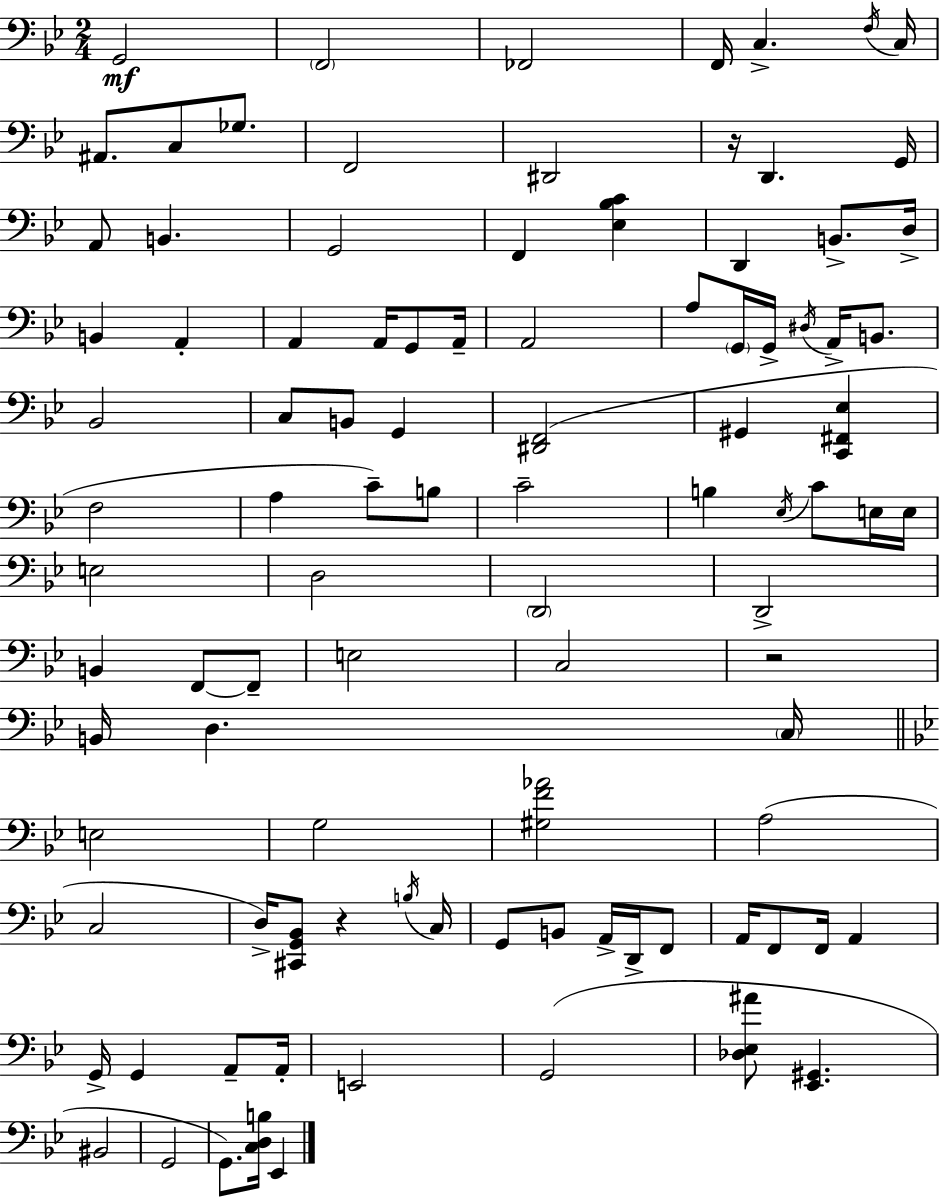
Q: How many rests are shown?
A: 3